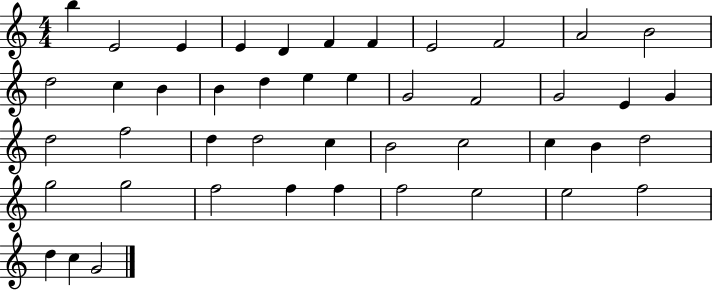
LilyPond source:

{
  \clef treble
  \numericTimeSignature
  \time 4/4
  \key c \major
  b''4 e'2 e'4 | e'4 d'4 f'4 f'4 | e'2 f'2 | a'2 b'2 | \break d''2 c''4 b'4 | b'4 d''4 e''4 e''4 | g'2 f'2 | g'2 e'4 g'4 | \break d''2 f''2 | d''4 d''2 c''4 | b'2 c''2 | c''4 b'4 d''2 | \break g''2 g''2 | f''2 f''4 f''4 | f''2 e''2 | e''2 f''2 | \break d''4 c''4 g'2 | \bar "|."
}